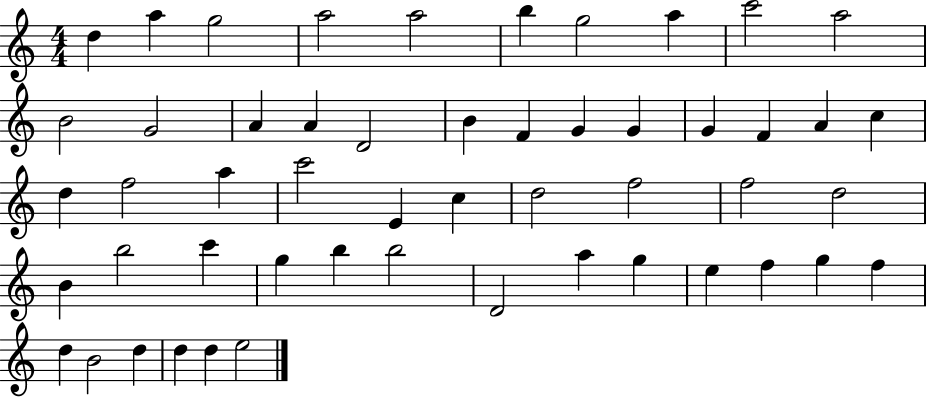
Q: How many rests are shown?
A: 0